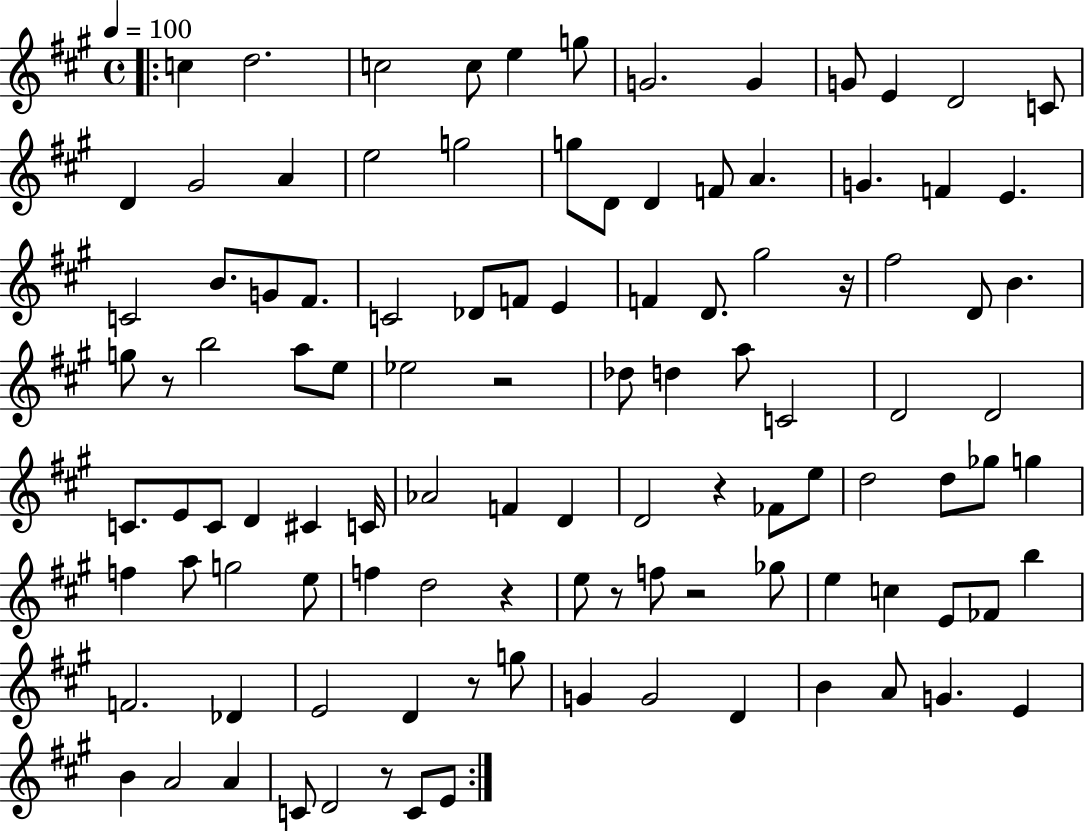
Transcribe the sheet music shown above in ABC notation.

X:1
T:
M:C
L:1/8
Q:1/4=100
K:A
|: =c2 d6 | =c4 =c e2 =g | =G6 =G2 | =G E2 D4 =C |
D2 G4 A2 | e4 =g4 | =g D D2 =F A3 | =G3 =F2 E3 |
=C4 B3/2 =G F3/2 | =C4 _D =F E2 | =F2 D3/2 g4 z/2 | f4 D B3 |
=g z b4 a e | _e4 z4 | _d =d2 a =C4 | D4 D4 |
=C3/2 E =C D2 ^C2 =C/2 | _A4 =F2 D2 | D4 z2 _F e | d4 d _g =g2 |
=f2 a =g4 e | =f2 d4 z2 | e z =f z4 _g | e2 =c2 E _F b2 |
=F6 _D2 | E4 D2 z =g | =G2 =G4 D2 | B2 A =G3 E2 |
B2 A4 A2 | =C D4 z =C E :|